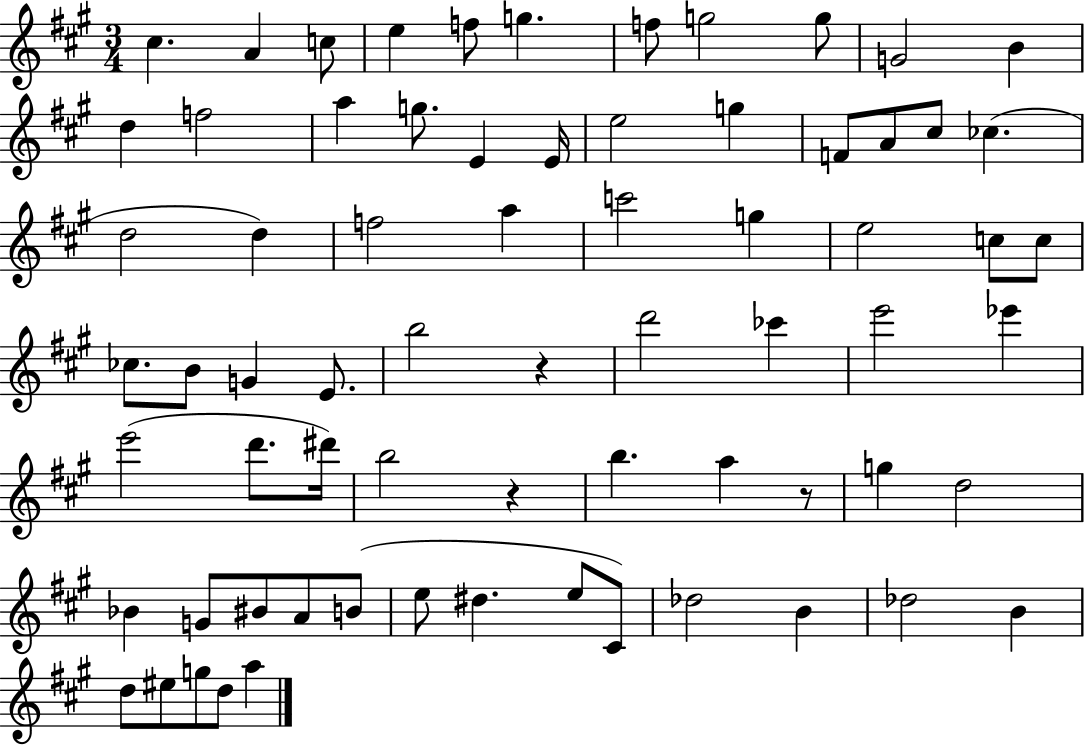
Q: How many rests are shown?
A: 3